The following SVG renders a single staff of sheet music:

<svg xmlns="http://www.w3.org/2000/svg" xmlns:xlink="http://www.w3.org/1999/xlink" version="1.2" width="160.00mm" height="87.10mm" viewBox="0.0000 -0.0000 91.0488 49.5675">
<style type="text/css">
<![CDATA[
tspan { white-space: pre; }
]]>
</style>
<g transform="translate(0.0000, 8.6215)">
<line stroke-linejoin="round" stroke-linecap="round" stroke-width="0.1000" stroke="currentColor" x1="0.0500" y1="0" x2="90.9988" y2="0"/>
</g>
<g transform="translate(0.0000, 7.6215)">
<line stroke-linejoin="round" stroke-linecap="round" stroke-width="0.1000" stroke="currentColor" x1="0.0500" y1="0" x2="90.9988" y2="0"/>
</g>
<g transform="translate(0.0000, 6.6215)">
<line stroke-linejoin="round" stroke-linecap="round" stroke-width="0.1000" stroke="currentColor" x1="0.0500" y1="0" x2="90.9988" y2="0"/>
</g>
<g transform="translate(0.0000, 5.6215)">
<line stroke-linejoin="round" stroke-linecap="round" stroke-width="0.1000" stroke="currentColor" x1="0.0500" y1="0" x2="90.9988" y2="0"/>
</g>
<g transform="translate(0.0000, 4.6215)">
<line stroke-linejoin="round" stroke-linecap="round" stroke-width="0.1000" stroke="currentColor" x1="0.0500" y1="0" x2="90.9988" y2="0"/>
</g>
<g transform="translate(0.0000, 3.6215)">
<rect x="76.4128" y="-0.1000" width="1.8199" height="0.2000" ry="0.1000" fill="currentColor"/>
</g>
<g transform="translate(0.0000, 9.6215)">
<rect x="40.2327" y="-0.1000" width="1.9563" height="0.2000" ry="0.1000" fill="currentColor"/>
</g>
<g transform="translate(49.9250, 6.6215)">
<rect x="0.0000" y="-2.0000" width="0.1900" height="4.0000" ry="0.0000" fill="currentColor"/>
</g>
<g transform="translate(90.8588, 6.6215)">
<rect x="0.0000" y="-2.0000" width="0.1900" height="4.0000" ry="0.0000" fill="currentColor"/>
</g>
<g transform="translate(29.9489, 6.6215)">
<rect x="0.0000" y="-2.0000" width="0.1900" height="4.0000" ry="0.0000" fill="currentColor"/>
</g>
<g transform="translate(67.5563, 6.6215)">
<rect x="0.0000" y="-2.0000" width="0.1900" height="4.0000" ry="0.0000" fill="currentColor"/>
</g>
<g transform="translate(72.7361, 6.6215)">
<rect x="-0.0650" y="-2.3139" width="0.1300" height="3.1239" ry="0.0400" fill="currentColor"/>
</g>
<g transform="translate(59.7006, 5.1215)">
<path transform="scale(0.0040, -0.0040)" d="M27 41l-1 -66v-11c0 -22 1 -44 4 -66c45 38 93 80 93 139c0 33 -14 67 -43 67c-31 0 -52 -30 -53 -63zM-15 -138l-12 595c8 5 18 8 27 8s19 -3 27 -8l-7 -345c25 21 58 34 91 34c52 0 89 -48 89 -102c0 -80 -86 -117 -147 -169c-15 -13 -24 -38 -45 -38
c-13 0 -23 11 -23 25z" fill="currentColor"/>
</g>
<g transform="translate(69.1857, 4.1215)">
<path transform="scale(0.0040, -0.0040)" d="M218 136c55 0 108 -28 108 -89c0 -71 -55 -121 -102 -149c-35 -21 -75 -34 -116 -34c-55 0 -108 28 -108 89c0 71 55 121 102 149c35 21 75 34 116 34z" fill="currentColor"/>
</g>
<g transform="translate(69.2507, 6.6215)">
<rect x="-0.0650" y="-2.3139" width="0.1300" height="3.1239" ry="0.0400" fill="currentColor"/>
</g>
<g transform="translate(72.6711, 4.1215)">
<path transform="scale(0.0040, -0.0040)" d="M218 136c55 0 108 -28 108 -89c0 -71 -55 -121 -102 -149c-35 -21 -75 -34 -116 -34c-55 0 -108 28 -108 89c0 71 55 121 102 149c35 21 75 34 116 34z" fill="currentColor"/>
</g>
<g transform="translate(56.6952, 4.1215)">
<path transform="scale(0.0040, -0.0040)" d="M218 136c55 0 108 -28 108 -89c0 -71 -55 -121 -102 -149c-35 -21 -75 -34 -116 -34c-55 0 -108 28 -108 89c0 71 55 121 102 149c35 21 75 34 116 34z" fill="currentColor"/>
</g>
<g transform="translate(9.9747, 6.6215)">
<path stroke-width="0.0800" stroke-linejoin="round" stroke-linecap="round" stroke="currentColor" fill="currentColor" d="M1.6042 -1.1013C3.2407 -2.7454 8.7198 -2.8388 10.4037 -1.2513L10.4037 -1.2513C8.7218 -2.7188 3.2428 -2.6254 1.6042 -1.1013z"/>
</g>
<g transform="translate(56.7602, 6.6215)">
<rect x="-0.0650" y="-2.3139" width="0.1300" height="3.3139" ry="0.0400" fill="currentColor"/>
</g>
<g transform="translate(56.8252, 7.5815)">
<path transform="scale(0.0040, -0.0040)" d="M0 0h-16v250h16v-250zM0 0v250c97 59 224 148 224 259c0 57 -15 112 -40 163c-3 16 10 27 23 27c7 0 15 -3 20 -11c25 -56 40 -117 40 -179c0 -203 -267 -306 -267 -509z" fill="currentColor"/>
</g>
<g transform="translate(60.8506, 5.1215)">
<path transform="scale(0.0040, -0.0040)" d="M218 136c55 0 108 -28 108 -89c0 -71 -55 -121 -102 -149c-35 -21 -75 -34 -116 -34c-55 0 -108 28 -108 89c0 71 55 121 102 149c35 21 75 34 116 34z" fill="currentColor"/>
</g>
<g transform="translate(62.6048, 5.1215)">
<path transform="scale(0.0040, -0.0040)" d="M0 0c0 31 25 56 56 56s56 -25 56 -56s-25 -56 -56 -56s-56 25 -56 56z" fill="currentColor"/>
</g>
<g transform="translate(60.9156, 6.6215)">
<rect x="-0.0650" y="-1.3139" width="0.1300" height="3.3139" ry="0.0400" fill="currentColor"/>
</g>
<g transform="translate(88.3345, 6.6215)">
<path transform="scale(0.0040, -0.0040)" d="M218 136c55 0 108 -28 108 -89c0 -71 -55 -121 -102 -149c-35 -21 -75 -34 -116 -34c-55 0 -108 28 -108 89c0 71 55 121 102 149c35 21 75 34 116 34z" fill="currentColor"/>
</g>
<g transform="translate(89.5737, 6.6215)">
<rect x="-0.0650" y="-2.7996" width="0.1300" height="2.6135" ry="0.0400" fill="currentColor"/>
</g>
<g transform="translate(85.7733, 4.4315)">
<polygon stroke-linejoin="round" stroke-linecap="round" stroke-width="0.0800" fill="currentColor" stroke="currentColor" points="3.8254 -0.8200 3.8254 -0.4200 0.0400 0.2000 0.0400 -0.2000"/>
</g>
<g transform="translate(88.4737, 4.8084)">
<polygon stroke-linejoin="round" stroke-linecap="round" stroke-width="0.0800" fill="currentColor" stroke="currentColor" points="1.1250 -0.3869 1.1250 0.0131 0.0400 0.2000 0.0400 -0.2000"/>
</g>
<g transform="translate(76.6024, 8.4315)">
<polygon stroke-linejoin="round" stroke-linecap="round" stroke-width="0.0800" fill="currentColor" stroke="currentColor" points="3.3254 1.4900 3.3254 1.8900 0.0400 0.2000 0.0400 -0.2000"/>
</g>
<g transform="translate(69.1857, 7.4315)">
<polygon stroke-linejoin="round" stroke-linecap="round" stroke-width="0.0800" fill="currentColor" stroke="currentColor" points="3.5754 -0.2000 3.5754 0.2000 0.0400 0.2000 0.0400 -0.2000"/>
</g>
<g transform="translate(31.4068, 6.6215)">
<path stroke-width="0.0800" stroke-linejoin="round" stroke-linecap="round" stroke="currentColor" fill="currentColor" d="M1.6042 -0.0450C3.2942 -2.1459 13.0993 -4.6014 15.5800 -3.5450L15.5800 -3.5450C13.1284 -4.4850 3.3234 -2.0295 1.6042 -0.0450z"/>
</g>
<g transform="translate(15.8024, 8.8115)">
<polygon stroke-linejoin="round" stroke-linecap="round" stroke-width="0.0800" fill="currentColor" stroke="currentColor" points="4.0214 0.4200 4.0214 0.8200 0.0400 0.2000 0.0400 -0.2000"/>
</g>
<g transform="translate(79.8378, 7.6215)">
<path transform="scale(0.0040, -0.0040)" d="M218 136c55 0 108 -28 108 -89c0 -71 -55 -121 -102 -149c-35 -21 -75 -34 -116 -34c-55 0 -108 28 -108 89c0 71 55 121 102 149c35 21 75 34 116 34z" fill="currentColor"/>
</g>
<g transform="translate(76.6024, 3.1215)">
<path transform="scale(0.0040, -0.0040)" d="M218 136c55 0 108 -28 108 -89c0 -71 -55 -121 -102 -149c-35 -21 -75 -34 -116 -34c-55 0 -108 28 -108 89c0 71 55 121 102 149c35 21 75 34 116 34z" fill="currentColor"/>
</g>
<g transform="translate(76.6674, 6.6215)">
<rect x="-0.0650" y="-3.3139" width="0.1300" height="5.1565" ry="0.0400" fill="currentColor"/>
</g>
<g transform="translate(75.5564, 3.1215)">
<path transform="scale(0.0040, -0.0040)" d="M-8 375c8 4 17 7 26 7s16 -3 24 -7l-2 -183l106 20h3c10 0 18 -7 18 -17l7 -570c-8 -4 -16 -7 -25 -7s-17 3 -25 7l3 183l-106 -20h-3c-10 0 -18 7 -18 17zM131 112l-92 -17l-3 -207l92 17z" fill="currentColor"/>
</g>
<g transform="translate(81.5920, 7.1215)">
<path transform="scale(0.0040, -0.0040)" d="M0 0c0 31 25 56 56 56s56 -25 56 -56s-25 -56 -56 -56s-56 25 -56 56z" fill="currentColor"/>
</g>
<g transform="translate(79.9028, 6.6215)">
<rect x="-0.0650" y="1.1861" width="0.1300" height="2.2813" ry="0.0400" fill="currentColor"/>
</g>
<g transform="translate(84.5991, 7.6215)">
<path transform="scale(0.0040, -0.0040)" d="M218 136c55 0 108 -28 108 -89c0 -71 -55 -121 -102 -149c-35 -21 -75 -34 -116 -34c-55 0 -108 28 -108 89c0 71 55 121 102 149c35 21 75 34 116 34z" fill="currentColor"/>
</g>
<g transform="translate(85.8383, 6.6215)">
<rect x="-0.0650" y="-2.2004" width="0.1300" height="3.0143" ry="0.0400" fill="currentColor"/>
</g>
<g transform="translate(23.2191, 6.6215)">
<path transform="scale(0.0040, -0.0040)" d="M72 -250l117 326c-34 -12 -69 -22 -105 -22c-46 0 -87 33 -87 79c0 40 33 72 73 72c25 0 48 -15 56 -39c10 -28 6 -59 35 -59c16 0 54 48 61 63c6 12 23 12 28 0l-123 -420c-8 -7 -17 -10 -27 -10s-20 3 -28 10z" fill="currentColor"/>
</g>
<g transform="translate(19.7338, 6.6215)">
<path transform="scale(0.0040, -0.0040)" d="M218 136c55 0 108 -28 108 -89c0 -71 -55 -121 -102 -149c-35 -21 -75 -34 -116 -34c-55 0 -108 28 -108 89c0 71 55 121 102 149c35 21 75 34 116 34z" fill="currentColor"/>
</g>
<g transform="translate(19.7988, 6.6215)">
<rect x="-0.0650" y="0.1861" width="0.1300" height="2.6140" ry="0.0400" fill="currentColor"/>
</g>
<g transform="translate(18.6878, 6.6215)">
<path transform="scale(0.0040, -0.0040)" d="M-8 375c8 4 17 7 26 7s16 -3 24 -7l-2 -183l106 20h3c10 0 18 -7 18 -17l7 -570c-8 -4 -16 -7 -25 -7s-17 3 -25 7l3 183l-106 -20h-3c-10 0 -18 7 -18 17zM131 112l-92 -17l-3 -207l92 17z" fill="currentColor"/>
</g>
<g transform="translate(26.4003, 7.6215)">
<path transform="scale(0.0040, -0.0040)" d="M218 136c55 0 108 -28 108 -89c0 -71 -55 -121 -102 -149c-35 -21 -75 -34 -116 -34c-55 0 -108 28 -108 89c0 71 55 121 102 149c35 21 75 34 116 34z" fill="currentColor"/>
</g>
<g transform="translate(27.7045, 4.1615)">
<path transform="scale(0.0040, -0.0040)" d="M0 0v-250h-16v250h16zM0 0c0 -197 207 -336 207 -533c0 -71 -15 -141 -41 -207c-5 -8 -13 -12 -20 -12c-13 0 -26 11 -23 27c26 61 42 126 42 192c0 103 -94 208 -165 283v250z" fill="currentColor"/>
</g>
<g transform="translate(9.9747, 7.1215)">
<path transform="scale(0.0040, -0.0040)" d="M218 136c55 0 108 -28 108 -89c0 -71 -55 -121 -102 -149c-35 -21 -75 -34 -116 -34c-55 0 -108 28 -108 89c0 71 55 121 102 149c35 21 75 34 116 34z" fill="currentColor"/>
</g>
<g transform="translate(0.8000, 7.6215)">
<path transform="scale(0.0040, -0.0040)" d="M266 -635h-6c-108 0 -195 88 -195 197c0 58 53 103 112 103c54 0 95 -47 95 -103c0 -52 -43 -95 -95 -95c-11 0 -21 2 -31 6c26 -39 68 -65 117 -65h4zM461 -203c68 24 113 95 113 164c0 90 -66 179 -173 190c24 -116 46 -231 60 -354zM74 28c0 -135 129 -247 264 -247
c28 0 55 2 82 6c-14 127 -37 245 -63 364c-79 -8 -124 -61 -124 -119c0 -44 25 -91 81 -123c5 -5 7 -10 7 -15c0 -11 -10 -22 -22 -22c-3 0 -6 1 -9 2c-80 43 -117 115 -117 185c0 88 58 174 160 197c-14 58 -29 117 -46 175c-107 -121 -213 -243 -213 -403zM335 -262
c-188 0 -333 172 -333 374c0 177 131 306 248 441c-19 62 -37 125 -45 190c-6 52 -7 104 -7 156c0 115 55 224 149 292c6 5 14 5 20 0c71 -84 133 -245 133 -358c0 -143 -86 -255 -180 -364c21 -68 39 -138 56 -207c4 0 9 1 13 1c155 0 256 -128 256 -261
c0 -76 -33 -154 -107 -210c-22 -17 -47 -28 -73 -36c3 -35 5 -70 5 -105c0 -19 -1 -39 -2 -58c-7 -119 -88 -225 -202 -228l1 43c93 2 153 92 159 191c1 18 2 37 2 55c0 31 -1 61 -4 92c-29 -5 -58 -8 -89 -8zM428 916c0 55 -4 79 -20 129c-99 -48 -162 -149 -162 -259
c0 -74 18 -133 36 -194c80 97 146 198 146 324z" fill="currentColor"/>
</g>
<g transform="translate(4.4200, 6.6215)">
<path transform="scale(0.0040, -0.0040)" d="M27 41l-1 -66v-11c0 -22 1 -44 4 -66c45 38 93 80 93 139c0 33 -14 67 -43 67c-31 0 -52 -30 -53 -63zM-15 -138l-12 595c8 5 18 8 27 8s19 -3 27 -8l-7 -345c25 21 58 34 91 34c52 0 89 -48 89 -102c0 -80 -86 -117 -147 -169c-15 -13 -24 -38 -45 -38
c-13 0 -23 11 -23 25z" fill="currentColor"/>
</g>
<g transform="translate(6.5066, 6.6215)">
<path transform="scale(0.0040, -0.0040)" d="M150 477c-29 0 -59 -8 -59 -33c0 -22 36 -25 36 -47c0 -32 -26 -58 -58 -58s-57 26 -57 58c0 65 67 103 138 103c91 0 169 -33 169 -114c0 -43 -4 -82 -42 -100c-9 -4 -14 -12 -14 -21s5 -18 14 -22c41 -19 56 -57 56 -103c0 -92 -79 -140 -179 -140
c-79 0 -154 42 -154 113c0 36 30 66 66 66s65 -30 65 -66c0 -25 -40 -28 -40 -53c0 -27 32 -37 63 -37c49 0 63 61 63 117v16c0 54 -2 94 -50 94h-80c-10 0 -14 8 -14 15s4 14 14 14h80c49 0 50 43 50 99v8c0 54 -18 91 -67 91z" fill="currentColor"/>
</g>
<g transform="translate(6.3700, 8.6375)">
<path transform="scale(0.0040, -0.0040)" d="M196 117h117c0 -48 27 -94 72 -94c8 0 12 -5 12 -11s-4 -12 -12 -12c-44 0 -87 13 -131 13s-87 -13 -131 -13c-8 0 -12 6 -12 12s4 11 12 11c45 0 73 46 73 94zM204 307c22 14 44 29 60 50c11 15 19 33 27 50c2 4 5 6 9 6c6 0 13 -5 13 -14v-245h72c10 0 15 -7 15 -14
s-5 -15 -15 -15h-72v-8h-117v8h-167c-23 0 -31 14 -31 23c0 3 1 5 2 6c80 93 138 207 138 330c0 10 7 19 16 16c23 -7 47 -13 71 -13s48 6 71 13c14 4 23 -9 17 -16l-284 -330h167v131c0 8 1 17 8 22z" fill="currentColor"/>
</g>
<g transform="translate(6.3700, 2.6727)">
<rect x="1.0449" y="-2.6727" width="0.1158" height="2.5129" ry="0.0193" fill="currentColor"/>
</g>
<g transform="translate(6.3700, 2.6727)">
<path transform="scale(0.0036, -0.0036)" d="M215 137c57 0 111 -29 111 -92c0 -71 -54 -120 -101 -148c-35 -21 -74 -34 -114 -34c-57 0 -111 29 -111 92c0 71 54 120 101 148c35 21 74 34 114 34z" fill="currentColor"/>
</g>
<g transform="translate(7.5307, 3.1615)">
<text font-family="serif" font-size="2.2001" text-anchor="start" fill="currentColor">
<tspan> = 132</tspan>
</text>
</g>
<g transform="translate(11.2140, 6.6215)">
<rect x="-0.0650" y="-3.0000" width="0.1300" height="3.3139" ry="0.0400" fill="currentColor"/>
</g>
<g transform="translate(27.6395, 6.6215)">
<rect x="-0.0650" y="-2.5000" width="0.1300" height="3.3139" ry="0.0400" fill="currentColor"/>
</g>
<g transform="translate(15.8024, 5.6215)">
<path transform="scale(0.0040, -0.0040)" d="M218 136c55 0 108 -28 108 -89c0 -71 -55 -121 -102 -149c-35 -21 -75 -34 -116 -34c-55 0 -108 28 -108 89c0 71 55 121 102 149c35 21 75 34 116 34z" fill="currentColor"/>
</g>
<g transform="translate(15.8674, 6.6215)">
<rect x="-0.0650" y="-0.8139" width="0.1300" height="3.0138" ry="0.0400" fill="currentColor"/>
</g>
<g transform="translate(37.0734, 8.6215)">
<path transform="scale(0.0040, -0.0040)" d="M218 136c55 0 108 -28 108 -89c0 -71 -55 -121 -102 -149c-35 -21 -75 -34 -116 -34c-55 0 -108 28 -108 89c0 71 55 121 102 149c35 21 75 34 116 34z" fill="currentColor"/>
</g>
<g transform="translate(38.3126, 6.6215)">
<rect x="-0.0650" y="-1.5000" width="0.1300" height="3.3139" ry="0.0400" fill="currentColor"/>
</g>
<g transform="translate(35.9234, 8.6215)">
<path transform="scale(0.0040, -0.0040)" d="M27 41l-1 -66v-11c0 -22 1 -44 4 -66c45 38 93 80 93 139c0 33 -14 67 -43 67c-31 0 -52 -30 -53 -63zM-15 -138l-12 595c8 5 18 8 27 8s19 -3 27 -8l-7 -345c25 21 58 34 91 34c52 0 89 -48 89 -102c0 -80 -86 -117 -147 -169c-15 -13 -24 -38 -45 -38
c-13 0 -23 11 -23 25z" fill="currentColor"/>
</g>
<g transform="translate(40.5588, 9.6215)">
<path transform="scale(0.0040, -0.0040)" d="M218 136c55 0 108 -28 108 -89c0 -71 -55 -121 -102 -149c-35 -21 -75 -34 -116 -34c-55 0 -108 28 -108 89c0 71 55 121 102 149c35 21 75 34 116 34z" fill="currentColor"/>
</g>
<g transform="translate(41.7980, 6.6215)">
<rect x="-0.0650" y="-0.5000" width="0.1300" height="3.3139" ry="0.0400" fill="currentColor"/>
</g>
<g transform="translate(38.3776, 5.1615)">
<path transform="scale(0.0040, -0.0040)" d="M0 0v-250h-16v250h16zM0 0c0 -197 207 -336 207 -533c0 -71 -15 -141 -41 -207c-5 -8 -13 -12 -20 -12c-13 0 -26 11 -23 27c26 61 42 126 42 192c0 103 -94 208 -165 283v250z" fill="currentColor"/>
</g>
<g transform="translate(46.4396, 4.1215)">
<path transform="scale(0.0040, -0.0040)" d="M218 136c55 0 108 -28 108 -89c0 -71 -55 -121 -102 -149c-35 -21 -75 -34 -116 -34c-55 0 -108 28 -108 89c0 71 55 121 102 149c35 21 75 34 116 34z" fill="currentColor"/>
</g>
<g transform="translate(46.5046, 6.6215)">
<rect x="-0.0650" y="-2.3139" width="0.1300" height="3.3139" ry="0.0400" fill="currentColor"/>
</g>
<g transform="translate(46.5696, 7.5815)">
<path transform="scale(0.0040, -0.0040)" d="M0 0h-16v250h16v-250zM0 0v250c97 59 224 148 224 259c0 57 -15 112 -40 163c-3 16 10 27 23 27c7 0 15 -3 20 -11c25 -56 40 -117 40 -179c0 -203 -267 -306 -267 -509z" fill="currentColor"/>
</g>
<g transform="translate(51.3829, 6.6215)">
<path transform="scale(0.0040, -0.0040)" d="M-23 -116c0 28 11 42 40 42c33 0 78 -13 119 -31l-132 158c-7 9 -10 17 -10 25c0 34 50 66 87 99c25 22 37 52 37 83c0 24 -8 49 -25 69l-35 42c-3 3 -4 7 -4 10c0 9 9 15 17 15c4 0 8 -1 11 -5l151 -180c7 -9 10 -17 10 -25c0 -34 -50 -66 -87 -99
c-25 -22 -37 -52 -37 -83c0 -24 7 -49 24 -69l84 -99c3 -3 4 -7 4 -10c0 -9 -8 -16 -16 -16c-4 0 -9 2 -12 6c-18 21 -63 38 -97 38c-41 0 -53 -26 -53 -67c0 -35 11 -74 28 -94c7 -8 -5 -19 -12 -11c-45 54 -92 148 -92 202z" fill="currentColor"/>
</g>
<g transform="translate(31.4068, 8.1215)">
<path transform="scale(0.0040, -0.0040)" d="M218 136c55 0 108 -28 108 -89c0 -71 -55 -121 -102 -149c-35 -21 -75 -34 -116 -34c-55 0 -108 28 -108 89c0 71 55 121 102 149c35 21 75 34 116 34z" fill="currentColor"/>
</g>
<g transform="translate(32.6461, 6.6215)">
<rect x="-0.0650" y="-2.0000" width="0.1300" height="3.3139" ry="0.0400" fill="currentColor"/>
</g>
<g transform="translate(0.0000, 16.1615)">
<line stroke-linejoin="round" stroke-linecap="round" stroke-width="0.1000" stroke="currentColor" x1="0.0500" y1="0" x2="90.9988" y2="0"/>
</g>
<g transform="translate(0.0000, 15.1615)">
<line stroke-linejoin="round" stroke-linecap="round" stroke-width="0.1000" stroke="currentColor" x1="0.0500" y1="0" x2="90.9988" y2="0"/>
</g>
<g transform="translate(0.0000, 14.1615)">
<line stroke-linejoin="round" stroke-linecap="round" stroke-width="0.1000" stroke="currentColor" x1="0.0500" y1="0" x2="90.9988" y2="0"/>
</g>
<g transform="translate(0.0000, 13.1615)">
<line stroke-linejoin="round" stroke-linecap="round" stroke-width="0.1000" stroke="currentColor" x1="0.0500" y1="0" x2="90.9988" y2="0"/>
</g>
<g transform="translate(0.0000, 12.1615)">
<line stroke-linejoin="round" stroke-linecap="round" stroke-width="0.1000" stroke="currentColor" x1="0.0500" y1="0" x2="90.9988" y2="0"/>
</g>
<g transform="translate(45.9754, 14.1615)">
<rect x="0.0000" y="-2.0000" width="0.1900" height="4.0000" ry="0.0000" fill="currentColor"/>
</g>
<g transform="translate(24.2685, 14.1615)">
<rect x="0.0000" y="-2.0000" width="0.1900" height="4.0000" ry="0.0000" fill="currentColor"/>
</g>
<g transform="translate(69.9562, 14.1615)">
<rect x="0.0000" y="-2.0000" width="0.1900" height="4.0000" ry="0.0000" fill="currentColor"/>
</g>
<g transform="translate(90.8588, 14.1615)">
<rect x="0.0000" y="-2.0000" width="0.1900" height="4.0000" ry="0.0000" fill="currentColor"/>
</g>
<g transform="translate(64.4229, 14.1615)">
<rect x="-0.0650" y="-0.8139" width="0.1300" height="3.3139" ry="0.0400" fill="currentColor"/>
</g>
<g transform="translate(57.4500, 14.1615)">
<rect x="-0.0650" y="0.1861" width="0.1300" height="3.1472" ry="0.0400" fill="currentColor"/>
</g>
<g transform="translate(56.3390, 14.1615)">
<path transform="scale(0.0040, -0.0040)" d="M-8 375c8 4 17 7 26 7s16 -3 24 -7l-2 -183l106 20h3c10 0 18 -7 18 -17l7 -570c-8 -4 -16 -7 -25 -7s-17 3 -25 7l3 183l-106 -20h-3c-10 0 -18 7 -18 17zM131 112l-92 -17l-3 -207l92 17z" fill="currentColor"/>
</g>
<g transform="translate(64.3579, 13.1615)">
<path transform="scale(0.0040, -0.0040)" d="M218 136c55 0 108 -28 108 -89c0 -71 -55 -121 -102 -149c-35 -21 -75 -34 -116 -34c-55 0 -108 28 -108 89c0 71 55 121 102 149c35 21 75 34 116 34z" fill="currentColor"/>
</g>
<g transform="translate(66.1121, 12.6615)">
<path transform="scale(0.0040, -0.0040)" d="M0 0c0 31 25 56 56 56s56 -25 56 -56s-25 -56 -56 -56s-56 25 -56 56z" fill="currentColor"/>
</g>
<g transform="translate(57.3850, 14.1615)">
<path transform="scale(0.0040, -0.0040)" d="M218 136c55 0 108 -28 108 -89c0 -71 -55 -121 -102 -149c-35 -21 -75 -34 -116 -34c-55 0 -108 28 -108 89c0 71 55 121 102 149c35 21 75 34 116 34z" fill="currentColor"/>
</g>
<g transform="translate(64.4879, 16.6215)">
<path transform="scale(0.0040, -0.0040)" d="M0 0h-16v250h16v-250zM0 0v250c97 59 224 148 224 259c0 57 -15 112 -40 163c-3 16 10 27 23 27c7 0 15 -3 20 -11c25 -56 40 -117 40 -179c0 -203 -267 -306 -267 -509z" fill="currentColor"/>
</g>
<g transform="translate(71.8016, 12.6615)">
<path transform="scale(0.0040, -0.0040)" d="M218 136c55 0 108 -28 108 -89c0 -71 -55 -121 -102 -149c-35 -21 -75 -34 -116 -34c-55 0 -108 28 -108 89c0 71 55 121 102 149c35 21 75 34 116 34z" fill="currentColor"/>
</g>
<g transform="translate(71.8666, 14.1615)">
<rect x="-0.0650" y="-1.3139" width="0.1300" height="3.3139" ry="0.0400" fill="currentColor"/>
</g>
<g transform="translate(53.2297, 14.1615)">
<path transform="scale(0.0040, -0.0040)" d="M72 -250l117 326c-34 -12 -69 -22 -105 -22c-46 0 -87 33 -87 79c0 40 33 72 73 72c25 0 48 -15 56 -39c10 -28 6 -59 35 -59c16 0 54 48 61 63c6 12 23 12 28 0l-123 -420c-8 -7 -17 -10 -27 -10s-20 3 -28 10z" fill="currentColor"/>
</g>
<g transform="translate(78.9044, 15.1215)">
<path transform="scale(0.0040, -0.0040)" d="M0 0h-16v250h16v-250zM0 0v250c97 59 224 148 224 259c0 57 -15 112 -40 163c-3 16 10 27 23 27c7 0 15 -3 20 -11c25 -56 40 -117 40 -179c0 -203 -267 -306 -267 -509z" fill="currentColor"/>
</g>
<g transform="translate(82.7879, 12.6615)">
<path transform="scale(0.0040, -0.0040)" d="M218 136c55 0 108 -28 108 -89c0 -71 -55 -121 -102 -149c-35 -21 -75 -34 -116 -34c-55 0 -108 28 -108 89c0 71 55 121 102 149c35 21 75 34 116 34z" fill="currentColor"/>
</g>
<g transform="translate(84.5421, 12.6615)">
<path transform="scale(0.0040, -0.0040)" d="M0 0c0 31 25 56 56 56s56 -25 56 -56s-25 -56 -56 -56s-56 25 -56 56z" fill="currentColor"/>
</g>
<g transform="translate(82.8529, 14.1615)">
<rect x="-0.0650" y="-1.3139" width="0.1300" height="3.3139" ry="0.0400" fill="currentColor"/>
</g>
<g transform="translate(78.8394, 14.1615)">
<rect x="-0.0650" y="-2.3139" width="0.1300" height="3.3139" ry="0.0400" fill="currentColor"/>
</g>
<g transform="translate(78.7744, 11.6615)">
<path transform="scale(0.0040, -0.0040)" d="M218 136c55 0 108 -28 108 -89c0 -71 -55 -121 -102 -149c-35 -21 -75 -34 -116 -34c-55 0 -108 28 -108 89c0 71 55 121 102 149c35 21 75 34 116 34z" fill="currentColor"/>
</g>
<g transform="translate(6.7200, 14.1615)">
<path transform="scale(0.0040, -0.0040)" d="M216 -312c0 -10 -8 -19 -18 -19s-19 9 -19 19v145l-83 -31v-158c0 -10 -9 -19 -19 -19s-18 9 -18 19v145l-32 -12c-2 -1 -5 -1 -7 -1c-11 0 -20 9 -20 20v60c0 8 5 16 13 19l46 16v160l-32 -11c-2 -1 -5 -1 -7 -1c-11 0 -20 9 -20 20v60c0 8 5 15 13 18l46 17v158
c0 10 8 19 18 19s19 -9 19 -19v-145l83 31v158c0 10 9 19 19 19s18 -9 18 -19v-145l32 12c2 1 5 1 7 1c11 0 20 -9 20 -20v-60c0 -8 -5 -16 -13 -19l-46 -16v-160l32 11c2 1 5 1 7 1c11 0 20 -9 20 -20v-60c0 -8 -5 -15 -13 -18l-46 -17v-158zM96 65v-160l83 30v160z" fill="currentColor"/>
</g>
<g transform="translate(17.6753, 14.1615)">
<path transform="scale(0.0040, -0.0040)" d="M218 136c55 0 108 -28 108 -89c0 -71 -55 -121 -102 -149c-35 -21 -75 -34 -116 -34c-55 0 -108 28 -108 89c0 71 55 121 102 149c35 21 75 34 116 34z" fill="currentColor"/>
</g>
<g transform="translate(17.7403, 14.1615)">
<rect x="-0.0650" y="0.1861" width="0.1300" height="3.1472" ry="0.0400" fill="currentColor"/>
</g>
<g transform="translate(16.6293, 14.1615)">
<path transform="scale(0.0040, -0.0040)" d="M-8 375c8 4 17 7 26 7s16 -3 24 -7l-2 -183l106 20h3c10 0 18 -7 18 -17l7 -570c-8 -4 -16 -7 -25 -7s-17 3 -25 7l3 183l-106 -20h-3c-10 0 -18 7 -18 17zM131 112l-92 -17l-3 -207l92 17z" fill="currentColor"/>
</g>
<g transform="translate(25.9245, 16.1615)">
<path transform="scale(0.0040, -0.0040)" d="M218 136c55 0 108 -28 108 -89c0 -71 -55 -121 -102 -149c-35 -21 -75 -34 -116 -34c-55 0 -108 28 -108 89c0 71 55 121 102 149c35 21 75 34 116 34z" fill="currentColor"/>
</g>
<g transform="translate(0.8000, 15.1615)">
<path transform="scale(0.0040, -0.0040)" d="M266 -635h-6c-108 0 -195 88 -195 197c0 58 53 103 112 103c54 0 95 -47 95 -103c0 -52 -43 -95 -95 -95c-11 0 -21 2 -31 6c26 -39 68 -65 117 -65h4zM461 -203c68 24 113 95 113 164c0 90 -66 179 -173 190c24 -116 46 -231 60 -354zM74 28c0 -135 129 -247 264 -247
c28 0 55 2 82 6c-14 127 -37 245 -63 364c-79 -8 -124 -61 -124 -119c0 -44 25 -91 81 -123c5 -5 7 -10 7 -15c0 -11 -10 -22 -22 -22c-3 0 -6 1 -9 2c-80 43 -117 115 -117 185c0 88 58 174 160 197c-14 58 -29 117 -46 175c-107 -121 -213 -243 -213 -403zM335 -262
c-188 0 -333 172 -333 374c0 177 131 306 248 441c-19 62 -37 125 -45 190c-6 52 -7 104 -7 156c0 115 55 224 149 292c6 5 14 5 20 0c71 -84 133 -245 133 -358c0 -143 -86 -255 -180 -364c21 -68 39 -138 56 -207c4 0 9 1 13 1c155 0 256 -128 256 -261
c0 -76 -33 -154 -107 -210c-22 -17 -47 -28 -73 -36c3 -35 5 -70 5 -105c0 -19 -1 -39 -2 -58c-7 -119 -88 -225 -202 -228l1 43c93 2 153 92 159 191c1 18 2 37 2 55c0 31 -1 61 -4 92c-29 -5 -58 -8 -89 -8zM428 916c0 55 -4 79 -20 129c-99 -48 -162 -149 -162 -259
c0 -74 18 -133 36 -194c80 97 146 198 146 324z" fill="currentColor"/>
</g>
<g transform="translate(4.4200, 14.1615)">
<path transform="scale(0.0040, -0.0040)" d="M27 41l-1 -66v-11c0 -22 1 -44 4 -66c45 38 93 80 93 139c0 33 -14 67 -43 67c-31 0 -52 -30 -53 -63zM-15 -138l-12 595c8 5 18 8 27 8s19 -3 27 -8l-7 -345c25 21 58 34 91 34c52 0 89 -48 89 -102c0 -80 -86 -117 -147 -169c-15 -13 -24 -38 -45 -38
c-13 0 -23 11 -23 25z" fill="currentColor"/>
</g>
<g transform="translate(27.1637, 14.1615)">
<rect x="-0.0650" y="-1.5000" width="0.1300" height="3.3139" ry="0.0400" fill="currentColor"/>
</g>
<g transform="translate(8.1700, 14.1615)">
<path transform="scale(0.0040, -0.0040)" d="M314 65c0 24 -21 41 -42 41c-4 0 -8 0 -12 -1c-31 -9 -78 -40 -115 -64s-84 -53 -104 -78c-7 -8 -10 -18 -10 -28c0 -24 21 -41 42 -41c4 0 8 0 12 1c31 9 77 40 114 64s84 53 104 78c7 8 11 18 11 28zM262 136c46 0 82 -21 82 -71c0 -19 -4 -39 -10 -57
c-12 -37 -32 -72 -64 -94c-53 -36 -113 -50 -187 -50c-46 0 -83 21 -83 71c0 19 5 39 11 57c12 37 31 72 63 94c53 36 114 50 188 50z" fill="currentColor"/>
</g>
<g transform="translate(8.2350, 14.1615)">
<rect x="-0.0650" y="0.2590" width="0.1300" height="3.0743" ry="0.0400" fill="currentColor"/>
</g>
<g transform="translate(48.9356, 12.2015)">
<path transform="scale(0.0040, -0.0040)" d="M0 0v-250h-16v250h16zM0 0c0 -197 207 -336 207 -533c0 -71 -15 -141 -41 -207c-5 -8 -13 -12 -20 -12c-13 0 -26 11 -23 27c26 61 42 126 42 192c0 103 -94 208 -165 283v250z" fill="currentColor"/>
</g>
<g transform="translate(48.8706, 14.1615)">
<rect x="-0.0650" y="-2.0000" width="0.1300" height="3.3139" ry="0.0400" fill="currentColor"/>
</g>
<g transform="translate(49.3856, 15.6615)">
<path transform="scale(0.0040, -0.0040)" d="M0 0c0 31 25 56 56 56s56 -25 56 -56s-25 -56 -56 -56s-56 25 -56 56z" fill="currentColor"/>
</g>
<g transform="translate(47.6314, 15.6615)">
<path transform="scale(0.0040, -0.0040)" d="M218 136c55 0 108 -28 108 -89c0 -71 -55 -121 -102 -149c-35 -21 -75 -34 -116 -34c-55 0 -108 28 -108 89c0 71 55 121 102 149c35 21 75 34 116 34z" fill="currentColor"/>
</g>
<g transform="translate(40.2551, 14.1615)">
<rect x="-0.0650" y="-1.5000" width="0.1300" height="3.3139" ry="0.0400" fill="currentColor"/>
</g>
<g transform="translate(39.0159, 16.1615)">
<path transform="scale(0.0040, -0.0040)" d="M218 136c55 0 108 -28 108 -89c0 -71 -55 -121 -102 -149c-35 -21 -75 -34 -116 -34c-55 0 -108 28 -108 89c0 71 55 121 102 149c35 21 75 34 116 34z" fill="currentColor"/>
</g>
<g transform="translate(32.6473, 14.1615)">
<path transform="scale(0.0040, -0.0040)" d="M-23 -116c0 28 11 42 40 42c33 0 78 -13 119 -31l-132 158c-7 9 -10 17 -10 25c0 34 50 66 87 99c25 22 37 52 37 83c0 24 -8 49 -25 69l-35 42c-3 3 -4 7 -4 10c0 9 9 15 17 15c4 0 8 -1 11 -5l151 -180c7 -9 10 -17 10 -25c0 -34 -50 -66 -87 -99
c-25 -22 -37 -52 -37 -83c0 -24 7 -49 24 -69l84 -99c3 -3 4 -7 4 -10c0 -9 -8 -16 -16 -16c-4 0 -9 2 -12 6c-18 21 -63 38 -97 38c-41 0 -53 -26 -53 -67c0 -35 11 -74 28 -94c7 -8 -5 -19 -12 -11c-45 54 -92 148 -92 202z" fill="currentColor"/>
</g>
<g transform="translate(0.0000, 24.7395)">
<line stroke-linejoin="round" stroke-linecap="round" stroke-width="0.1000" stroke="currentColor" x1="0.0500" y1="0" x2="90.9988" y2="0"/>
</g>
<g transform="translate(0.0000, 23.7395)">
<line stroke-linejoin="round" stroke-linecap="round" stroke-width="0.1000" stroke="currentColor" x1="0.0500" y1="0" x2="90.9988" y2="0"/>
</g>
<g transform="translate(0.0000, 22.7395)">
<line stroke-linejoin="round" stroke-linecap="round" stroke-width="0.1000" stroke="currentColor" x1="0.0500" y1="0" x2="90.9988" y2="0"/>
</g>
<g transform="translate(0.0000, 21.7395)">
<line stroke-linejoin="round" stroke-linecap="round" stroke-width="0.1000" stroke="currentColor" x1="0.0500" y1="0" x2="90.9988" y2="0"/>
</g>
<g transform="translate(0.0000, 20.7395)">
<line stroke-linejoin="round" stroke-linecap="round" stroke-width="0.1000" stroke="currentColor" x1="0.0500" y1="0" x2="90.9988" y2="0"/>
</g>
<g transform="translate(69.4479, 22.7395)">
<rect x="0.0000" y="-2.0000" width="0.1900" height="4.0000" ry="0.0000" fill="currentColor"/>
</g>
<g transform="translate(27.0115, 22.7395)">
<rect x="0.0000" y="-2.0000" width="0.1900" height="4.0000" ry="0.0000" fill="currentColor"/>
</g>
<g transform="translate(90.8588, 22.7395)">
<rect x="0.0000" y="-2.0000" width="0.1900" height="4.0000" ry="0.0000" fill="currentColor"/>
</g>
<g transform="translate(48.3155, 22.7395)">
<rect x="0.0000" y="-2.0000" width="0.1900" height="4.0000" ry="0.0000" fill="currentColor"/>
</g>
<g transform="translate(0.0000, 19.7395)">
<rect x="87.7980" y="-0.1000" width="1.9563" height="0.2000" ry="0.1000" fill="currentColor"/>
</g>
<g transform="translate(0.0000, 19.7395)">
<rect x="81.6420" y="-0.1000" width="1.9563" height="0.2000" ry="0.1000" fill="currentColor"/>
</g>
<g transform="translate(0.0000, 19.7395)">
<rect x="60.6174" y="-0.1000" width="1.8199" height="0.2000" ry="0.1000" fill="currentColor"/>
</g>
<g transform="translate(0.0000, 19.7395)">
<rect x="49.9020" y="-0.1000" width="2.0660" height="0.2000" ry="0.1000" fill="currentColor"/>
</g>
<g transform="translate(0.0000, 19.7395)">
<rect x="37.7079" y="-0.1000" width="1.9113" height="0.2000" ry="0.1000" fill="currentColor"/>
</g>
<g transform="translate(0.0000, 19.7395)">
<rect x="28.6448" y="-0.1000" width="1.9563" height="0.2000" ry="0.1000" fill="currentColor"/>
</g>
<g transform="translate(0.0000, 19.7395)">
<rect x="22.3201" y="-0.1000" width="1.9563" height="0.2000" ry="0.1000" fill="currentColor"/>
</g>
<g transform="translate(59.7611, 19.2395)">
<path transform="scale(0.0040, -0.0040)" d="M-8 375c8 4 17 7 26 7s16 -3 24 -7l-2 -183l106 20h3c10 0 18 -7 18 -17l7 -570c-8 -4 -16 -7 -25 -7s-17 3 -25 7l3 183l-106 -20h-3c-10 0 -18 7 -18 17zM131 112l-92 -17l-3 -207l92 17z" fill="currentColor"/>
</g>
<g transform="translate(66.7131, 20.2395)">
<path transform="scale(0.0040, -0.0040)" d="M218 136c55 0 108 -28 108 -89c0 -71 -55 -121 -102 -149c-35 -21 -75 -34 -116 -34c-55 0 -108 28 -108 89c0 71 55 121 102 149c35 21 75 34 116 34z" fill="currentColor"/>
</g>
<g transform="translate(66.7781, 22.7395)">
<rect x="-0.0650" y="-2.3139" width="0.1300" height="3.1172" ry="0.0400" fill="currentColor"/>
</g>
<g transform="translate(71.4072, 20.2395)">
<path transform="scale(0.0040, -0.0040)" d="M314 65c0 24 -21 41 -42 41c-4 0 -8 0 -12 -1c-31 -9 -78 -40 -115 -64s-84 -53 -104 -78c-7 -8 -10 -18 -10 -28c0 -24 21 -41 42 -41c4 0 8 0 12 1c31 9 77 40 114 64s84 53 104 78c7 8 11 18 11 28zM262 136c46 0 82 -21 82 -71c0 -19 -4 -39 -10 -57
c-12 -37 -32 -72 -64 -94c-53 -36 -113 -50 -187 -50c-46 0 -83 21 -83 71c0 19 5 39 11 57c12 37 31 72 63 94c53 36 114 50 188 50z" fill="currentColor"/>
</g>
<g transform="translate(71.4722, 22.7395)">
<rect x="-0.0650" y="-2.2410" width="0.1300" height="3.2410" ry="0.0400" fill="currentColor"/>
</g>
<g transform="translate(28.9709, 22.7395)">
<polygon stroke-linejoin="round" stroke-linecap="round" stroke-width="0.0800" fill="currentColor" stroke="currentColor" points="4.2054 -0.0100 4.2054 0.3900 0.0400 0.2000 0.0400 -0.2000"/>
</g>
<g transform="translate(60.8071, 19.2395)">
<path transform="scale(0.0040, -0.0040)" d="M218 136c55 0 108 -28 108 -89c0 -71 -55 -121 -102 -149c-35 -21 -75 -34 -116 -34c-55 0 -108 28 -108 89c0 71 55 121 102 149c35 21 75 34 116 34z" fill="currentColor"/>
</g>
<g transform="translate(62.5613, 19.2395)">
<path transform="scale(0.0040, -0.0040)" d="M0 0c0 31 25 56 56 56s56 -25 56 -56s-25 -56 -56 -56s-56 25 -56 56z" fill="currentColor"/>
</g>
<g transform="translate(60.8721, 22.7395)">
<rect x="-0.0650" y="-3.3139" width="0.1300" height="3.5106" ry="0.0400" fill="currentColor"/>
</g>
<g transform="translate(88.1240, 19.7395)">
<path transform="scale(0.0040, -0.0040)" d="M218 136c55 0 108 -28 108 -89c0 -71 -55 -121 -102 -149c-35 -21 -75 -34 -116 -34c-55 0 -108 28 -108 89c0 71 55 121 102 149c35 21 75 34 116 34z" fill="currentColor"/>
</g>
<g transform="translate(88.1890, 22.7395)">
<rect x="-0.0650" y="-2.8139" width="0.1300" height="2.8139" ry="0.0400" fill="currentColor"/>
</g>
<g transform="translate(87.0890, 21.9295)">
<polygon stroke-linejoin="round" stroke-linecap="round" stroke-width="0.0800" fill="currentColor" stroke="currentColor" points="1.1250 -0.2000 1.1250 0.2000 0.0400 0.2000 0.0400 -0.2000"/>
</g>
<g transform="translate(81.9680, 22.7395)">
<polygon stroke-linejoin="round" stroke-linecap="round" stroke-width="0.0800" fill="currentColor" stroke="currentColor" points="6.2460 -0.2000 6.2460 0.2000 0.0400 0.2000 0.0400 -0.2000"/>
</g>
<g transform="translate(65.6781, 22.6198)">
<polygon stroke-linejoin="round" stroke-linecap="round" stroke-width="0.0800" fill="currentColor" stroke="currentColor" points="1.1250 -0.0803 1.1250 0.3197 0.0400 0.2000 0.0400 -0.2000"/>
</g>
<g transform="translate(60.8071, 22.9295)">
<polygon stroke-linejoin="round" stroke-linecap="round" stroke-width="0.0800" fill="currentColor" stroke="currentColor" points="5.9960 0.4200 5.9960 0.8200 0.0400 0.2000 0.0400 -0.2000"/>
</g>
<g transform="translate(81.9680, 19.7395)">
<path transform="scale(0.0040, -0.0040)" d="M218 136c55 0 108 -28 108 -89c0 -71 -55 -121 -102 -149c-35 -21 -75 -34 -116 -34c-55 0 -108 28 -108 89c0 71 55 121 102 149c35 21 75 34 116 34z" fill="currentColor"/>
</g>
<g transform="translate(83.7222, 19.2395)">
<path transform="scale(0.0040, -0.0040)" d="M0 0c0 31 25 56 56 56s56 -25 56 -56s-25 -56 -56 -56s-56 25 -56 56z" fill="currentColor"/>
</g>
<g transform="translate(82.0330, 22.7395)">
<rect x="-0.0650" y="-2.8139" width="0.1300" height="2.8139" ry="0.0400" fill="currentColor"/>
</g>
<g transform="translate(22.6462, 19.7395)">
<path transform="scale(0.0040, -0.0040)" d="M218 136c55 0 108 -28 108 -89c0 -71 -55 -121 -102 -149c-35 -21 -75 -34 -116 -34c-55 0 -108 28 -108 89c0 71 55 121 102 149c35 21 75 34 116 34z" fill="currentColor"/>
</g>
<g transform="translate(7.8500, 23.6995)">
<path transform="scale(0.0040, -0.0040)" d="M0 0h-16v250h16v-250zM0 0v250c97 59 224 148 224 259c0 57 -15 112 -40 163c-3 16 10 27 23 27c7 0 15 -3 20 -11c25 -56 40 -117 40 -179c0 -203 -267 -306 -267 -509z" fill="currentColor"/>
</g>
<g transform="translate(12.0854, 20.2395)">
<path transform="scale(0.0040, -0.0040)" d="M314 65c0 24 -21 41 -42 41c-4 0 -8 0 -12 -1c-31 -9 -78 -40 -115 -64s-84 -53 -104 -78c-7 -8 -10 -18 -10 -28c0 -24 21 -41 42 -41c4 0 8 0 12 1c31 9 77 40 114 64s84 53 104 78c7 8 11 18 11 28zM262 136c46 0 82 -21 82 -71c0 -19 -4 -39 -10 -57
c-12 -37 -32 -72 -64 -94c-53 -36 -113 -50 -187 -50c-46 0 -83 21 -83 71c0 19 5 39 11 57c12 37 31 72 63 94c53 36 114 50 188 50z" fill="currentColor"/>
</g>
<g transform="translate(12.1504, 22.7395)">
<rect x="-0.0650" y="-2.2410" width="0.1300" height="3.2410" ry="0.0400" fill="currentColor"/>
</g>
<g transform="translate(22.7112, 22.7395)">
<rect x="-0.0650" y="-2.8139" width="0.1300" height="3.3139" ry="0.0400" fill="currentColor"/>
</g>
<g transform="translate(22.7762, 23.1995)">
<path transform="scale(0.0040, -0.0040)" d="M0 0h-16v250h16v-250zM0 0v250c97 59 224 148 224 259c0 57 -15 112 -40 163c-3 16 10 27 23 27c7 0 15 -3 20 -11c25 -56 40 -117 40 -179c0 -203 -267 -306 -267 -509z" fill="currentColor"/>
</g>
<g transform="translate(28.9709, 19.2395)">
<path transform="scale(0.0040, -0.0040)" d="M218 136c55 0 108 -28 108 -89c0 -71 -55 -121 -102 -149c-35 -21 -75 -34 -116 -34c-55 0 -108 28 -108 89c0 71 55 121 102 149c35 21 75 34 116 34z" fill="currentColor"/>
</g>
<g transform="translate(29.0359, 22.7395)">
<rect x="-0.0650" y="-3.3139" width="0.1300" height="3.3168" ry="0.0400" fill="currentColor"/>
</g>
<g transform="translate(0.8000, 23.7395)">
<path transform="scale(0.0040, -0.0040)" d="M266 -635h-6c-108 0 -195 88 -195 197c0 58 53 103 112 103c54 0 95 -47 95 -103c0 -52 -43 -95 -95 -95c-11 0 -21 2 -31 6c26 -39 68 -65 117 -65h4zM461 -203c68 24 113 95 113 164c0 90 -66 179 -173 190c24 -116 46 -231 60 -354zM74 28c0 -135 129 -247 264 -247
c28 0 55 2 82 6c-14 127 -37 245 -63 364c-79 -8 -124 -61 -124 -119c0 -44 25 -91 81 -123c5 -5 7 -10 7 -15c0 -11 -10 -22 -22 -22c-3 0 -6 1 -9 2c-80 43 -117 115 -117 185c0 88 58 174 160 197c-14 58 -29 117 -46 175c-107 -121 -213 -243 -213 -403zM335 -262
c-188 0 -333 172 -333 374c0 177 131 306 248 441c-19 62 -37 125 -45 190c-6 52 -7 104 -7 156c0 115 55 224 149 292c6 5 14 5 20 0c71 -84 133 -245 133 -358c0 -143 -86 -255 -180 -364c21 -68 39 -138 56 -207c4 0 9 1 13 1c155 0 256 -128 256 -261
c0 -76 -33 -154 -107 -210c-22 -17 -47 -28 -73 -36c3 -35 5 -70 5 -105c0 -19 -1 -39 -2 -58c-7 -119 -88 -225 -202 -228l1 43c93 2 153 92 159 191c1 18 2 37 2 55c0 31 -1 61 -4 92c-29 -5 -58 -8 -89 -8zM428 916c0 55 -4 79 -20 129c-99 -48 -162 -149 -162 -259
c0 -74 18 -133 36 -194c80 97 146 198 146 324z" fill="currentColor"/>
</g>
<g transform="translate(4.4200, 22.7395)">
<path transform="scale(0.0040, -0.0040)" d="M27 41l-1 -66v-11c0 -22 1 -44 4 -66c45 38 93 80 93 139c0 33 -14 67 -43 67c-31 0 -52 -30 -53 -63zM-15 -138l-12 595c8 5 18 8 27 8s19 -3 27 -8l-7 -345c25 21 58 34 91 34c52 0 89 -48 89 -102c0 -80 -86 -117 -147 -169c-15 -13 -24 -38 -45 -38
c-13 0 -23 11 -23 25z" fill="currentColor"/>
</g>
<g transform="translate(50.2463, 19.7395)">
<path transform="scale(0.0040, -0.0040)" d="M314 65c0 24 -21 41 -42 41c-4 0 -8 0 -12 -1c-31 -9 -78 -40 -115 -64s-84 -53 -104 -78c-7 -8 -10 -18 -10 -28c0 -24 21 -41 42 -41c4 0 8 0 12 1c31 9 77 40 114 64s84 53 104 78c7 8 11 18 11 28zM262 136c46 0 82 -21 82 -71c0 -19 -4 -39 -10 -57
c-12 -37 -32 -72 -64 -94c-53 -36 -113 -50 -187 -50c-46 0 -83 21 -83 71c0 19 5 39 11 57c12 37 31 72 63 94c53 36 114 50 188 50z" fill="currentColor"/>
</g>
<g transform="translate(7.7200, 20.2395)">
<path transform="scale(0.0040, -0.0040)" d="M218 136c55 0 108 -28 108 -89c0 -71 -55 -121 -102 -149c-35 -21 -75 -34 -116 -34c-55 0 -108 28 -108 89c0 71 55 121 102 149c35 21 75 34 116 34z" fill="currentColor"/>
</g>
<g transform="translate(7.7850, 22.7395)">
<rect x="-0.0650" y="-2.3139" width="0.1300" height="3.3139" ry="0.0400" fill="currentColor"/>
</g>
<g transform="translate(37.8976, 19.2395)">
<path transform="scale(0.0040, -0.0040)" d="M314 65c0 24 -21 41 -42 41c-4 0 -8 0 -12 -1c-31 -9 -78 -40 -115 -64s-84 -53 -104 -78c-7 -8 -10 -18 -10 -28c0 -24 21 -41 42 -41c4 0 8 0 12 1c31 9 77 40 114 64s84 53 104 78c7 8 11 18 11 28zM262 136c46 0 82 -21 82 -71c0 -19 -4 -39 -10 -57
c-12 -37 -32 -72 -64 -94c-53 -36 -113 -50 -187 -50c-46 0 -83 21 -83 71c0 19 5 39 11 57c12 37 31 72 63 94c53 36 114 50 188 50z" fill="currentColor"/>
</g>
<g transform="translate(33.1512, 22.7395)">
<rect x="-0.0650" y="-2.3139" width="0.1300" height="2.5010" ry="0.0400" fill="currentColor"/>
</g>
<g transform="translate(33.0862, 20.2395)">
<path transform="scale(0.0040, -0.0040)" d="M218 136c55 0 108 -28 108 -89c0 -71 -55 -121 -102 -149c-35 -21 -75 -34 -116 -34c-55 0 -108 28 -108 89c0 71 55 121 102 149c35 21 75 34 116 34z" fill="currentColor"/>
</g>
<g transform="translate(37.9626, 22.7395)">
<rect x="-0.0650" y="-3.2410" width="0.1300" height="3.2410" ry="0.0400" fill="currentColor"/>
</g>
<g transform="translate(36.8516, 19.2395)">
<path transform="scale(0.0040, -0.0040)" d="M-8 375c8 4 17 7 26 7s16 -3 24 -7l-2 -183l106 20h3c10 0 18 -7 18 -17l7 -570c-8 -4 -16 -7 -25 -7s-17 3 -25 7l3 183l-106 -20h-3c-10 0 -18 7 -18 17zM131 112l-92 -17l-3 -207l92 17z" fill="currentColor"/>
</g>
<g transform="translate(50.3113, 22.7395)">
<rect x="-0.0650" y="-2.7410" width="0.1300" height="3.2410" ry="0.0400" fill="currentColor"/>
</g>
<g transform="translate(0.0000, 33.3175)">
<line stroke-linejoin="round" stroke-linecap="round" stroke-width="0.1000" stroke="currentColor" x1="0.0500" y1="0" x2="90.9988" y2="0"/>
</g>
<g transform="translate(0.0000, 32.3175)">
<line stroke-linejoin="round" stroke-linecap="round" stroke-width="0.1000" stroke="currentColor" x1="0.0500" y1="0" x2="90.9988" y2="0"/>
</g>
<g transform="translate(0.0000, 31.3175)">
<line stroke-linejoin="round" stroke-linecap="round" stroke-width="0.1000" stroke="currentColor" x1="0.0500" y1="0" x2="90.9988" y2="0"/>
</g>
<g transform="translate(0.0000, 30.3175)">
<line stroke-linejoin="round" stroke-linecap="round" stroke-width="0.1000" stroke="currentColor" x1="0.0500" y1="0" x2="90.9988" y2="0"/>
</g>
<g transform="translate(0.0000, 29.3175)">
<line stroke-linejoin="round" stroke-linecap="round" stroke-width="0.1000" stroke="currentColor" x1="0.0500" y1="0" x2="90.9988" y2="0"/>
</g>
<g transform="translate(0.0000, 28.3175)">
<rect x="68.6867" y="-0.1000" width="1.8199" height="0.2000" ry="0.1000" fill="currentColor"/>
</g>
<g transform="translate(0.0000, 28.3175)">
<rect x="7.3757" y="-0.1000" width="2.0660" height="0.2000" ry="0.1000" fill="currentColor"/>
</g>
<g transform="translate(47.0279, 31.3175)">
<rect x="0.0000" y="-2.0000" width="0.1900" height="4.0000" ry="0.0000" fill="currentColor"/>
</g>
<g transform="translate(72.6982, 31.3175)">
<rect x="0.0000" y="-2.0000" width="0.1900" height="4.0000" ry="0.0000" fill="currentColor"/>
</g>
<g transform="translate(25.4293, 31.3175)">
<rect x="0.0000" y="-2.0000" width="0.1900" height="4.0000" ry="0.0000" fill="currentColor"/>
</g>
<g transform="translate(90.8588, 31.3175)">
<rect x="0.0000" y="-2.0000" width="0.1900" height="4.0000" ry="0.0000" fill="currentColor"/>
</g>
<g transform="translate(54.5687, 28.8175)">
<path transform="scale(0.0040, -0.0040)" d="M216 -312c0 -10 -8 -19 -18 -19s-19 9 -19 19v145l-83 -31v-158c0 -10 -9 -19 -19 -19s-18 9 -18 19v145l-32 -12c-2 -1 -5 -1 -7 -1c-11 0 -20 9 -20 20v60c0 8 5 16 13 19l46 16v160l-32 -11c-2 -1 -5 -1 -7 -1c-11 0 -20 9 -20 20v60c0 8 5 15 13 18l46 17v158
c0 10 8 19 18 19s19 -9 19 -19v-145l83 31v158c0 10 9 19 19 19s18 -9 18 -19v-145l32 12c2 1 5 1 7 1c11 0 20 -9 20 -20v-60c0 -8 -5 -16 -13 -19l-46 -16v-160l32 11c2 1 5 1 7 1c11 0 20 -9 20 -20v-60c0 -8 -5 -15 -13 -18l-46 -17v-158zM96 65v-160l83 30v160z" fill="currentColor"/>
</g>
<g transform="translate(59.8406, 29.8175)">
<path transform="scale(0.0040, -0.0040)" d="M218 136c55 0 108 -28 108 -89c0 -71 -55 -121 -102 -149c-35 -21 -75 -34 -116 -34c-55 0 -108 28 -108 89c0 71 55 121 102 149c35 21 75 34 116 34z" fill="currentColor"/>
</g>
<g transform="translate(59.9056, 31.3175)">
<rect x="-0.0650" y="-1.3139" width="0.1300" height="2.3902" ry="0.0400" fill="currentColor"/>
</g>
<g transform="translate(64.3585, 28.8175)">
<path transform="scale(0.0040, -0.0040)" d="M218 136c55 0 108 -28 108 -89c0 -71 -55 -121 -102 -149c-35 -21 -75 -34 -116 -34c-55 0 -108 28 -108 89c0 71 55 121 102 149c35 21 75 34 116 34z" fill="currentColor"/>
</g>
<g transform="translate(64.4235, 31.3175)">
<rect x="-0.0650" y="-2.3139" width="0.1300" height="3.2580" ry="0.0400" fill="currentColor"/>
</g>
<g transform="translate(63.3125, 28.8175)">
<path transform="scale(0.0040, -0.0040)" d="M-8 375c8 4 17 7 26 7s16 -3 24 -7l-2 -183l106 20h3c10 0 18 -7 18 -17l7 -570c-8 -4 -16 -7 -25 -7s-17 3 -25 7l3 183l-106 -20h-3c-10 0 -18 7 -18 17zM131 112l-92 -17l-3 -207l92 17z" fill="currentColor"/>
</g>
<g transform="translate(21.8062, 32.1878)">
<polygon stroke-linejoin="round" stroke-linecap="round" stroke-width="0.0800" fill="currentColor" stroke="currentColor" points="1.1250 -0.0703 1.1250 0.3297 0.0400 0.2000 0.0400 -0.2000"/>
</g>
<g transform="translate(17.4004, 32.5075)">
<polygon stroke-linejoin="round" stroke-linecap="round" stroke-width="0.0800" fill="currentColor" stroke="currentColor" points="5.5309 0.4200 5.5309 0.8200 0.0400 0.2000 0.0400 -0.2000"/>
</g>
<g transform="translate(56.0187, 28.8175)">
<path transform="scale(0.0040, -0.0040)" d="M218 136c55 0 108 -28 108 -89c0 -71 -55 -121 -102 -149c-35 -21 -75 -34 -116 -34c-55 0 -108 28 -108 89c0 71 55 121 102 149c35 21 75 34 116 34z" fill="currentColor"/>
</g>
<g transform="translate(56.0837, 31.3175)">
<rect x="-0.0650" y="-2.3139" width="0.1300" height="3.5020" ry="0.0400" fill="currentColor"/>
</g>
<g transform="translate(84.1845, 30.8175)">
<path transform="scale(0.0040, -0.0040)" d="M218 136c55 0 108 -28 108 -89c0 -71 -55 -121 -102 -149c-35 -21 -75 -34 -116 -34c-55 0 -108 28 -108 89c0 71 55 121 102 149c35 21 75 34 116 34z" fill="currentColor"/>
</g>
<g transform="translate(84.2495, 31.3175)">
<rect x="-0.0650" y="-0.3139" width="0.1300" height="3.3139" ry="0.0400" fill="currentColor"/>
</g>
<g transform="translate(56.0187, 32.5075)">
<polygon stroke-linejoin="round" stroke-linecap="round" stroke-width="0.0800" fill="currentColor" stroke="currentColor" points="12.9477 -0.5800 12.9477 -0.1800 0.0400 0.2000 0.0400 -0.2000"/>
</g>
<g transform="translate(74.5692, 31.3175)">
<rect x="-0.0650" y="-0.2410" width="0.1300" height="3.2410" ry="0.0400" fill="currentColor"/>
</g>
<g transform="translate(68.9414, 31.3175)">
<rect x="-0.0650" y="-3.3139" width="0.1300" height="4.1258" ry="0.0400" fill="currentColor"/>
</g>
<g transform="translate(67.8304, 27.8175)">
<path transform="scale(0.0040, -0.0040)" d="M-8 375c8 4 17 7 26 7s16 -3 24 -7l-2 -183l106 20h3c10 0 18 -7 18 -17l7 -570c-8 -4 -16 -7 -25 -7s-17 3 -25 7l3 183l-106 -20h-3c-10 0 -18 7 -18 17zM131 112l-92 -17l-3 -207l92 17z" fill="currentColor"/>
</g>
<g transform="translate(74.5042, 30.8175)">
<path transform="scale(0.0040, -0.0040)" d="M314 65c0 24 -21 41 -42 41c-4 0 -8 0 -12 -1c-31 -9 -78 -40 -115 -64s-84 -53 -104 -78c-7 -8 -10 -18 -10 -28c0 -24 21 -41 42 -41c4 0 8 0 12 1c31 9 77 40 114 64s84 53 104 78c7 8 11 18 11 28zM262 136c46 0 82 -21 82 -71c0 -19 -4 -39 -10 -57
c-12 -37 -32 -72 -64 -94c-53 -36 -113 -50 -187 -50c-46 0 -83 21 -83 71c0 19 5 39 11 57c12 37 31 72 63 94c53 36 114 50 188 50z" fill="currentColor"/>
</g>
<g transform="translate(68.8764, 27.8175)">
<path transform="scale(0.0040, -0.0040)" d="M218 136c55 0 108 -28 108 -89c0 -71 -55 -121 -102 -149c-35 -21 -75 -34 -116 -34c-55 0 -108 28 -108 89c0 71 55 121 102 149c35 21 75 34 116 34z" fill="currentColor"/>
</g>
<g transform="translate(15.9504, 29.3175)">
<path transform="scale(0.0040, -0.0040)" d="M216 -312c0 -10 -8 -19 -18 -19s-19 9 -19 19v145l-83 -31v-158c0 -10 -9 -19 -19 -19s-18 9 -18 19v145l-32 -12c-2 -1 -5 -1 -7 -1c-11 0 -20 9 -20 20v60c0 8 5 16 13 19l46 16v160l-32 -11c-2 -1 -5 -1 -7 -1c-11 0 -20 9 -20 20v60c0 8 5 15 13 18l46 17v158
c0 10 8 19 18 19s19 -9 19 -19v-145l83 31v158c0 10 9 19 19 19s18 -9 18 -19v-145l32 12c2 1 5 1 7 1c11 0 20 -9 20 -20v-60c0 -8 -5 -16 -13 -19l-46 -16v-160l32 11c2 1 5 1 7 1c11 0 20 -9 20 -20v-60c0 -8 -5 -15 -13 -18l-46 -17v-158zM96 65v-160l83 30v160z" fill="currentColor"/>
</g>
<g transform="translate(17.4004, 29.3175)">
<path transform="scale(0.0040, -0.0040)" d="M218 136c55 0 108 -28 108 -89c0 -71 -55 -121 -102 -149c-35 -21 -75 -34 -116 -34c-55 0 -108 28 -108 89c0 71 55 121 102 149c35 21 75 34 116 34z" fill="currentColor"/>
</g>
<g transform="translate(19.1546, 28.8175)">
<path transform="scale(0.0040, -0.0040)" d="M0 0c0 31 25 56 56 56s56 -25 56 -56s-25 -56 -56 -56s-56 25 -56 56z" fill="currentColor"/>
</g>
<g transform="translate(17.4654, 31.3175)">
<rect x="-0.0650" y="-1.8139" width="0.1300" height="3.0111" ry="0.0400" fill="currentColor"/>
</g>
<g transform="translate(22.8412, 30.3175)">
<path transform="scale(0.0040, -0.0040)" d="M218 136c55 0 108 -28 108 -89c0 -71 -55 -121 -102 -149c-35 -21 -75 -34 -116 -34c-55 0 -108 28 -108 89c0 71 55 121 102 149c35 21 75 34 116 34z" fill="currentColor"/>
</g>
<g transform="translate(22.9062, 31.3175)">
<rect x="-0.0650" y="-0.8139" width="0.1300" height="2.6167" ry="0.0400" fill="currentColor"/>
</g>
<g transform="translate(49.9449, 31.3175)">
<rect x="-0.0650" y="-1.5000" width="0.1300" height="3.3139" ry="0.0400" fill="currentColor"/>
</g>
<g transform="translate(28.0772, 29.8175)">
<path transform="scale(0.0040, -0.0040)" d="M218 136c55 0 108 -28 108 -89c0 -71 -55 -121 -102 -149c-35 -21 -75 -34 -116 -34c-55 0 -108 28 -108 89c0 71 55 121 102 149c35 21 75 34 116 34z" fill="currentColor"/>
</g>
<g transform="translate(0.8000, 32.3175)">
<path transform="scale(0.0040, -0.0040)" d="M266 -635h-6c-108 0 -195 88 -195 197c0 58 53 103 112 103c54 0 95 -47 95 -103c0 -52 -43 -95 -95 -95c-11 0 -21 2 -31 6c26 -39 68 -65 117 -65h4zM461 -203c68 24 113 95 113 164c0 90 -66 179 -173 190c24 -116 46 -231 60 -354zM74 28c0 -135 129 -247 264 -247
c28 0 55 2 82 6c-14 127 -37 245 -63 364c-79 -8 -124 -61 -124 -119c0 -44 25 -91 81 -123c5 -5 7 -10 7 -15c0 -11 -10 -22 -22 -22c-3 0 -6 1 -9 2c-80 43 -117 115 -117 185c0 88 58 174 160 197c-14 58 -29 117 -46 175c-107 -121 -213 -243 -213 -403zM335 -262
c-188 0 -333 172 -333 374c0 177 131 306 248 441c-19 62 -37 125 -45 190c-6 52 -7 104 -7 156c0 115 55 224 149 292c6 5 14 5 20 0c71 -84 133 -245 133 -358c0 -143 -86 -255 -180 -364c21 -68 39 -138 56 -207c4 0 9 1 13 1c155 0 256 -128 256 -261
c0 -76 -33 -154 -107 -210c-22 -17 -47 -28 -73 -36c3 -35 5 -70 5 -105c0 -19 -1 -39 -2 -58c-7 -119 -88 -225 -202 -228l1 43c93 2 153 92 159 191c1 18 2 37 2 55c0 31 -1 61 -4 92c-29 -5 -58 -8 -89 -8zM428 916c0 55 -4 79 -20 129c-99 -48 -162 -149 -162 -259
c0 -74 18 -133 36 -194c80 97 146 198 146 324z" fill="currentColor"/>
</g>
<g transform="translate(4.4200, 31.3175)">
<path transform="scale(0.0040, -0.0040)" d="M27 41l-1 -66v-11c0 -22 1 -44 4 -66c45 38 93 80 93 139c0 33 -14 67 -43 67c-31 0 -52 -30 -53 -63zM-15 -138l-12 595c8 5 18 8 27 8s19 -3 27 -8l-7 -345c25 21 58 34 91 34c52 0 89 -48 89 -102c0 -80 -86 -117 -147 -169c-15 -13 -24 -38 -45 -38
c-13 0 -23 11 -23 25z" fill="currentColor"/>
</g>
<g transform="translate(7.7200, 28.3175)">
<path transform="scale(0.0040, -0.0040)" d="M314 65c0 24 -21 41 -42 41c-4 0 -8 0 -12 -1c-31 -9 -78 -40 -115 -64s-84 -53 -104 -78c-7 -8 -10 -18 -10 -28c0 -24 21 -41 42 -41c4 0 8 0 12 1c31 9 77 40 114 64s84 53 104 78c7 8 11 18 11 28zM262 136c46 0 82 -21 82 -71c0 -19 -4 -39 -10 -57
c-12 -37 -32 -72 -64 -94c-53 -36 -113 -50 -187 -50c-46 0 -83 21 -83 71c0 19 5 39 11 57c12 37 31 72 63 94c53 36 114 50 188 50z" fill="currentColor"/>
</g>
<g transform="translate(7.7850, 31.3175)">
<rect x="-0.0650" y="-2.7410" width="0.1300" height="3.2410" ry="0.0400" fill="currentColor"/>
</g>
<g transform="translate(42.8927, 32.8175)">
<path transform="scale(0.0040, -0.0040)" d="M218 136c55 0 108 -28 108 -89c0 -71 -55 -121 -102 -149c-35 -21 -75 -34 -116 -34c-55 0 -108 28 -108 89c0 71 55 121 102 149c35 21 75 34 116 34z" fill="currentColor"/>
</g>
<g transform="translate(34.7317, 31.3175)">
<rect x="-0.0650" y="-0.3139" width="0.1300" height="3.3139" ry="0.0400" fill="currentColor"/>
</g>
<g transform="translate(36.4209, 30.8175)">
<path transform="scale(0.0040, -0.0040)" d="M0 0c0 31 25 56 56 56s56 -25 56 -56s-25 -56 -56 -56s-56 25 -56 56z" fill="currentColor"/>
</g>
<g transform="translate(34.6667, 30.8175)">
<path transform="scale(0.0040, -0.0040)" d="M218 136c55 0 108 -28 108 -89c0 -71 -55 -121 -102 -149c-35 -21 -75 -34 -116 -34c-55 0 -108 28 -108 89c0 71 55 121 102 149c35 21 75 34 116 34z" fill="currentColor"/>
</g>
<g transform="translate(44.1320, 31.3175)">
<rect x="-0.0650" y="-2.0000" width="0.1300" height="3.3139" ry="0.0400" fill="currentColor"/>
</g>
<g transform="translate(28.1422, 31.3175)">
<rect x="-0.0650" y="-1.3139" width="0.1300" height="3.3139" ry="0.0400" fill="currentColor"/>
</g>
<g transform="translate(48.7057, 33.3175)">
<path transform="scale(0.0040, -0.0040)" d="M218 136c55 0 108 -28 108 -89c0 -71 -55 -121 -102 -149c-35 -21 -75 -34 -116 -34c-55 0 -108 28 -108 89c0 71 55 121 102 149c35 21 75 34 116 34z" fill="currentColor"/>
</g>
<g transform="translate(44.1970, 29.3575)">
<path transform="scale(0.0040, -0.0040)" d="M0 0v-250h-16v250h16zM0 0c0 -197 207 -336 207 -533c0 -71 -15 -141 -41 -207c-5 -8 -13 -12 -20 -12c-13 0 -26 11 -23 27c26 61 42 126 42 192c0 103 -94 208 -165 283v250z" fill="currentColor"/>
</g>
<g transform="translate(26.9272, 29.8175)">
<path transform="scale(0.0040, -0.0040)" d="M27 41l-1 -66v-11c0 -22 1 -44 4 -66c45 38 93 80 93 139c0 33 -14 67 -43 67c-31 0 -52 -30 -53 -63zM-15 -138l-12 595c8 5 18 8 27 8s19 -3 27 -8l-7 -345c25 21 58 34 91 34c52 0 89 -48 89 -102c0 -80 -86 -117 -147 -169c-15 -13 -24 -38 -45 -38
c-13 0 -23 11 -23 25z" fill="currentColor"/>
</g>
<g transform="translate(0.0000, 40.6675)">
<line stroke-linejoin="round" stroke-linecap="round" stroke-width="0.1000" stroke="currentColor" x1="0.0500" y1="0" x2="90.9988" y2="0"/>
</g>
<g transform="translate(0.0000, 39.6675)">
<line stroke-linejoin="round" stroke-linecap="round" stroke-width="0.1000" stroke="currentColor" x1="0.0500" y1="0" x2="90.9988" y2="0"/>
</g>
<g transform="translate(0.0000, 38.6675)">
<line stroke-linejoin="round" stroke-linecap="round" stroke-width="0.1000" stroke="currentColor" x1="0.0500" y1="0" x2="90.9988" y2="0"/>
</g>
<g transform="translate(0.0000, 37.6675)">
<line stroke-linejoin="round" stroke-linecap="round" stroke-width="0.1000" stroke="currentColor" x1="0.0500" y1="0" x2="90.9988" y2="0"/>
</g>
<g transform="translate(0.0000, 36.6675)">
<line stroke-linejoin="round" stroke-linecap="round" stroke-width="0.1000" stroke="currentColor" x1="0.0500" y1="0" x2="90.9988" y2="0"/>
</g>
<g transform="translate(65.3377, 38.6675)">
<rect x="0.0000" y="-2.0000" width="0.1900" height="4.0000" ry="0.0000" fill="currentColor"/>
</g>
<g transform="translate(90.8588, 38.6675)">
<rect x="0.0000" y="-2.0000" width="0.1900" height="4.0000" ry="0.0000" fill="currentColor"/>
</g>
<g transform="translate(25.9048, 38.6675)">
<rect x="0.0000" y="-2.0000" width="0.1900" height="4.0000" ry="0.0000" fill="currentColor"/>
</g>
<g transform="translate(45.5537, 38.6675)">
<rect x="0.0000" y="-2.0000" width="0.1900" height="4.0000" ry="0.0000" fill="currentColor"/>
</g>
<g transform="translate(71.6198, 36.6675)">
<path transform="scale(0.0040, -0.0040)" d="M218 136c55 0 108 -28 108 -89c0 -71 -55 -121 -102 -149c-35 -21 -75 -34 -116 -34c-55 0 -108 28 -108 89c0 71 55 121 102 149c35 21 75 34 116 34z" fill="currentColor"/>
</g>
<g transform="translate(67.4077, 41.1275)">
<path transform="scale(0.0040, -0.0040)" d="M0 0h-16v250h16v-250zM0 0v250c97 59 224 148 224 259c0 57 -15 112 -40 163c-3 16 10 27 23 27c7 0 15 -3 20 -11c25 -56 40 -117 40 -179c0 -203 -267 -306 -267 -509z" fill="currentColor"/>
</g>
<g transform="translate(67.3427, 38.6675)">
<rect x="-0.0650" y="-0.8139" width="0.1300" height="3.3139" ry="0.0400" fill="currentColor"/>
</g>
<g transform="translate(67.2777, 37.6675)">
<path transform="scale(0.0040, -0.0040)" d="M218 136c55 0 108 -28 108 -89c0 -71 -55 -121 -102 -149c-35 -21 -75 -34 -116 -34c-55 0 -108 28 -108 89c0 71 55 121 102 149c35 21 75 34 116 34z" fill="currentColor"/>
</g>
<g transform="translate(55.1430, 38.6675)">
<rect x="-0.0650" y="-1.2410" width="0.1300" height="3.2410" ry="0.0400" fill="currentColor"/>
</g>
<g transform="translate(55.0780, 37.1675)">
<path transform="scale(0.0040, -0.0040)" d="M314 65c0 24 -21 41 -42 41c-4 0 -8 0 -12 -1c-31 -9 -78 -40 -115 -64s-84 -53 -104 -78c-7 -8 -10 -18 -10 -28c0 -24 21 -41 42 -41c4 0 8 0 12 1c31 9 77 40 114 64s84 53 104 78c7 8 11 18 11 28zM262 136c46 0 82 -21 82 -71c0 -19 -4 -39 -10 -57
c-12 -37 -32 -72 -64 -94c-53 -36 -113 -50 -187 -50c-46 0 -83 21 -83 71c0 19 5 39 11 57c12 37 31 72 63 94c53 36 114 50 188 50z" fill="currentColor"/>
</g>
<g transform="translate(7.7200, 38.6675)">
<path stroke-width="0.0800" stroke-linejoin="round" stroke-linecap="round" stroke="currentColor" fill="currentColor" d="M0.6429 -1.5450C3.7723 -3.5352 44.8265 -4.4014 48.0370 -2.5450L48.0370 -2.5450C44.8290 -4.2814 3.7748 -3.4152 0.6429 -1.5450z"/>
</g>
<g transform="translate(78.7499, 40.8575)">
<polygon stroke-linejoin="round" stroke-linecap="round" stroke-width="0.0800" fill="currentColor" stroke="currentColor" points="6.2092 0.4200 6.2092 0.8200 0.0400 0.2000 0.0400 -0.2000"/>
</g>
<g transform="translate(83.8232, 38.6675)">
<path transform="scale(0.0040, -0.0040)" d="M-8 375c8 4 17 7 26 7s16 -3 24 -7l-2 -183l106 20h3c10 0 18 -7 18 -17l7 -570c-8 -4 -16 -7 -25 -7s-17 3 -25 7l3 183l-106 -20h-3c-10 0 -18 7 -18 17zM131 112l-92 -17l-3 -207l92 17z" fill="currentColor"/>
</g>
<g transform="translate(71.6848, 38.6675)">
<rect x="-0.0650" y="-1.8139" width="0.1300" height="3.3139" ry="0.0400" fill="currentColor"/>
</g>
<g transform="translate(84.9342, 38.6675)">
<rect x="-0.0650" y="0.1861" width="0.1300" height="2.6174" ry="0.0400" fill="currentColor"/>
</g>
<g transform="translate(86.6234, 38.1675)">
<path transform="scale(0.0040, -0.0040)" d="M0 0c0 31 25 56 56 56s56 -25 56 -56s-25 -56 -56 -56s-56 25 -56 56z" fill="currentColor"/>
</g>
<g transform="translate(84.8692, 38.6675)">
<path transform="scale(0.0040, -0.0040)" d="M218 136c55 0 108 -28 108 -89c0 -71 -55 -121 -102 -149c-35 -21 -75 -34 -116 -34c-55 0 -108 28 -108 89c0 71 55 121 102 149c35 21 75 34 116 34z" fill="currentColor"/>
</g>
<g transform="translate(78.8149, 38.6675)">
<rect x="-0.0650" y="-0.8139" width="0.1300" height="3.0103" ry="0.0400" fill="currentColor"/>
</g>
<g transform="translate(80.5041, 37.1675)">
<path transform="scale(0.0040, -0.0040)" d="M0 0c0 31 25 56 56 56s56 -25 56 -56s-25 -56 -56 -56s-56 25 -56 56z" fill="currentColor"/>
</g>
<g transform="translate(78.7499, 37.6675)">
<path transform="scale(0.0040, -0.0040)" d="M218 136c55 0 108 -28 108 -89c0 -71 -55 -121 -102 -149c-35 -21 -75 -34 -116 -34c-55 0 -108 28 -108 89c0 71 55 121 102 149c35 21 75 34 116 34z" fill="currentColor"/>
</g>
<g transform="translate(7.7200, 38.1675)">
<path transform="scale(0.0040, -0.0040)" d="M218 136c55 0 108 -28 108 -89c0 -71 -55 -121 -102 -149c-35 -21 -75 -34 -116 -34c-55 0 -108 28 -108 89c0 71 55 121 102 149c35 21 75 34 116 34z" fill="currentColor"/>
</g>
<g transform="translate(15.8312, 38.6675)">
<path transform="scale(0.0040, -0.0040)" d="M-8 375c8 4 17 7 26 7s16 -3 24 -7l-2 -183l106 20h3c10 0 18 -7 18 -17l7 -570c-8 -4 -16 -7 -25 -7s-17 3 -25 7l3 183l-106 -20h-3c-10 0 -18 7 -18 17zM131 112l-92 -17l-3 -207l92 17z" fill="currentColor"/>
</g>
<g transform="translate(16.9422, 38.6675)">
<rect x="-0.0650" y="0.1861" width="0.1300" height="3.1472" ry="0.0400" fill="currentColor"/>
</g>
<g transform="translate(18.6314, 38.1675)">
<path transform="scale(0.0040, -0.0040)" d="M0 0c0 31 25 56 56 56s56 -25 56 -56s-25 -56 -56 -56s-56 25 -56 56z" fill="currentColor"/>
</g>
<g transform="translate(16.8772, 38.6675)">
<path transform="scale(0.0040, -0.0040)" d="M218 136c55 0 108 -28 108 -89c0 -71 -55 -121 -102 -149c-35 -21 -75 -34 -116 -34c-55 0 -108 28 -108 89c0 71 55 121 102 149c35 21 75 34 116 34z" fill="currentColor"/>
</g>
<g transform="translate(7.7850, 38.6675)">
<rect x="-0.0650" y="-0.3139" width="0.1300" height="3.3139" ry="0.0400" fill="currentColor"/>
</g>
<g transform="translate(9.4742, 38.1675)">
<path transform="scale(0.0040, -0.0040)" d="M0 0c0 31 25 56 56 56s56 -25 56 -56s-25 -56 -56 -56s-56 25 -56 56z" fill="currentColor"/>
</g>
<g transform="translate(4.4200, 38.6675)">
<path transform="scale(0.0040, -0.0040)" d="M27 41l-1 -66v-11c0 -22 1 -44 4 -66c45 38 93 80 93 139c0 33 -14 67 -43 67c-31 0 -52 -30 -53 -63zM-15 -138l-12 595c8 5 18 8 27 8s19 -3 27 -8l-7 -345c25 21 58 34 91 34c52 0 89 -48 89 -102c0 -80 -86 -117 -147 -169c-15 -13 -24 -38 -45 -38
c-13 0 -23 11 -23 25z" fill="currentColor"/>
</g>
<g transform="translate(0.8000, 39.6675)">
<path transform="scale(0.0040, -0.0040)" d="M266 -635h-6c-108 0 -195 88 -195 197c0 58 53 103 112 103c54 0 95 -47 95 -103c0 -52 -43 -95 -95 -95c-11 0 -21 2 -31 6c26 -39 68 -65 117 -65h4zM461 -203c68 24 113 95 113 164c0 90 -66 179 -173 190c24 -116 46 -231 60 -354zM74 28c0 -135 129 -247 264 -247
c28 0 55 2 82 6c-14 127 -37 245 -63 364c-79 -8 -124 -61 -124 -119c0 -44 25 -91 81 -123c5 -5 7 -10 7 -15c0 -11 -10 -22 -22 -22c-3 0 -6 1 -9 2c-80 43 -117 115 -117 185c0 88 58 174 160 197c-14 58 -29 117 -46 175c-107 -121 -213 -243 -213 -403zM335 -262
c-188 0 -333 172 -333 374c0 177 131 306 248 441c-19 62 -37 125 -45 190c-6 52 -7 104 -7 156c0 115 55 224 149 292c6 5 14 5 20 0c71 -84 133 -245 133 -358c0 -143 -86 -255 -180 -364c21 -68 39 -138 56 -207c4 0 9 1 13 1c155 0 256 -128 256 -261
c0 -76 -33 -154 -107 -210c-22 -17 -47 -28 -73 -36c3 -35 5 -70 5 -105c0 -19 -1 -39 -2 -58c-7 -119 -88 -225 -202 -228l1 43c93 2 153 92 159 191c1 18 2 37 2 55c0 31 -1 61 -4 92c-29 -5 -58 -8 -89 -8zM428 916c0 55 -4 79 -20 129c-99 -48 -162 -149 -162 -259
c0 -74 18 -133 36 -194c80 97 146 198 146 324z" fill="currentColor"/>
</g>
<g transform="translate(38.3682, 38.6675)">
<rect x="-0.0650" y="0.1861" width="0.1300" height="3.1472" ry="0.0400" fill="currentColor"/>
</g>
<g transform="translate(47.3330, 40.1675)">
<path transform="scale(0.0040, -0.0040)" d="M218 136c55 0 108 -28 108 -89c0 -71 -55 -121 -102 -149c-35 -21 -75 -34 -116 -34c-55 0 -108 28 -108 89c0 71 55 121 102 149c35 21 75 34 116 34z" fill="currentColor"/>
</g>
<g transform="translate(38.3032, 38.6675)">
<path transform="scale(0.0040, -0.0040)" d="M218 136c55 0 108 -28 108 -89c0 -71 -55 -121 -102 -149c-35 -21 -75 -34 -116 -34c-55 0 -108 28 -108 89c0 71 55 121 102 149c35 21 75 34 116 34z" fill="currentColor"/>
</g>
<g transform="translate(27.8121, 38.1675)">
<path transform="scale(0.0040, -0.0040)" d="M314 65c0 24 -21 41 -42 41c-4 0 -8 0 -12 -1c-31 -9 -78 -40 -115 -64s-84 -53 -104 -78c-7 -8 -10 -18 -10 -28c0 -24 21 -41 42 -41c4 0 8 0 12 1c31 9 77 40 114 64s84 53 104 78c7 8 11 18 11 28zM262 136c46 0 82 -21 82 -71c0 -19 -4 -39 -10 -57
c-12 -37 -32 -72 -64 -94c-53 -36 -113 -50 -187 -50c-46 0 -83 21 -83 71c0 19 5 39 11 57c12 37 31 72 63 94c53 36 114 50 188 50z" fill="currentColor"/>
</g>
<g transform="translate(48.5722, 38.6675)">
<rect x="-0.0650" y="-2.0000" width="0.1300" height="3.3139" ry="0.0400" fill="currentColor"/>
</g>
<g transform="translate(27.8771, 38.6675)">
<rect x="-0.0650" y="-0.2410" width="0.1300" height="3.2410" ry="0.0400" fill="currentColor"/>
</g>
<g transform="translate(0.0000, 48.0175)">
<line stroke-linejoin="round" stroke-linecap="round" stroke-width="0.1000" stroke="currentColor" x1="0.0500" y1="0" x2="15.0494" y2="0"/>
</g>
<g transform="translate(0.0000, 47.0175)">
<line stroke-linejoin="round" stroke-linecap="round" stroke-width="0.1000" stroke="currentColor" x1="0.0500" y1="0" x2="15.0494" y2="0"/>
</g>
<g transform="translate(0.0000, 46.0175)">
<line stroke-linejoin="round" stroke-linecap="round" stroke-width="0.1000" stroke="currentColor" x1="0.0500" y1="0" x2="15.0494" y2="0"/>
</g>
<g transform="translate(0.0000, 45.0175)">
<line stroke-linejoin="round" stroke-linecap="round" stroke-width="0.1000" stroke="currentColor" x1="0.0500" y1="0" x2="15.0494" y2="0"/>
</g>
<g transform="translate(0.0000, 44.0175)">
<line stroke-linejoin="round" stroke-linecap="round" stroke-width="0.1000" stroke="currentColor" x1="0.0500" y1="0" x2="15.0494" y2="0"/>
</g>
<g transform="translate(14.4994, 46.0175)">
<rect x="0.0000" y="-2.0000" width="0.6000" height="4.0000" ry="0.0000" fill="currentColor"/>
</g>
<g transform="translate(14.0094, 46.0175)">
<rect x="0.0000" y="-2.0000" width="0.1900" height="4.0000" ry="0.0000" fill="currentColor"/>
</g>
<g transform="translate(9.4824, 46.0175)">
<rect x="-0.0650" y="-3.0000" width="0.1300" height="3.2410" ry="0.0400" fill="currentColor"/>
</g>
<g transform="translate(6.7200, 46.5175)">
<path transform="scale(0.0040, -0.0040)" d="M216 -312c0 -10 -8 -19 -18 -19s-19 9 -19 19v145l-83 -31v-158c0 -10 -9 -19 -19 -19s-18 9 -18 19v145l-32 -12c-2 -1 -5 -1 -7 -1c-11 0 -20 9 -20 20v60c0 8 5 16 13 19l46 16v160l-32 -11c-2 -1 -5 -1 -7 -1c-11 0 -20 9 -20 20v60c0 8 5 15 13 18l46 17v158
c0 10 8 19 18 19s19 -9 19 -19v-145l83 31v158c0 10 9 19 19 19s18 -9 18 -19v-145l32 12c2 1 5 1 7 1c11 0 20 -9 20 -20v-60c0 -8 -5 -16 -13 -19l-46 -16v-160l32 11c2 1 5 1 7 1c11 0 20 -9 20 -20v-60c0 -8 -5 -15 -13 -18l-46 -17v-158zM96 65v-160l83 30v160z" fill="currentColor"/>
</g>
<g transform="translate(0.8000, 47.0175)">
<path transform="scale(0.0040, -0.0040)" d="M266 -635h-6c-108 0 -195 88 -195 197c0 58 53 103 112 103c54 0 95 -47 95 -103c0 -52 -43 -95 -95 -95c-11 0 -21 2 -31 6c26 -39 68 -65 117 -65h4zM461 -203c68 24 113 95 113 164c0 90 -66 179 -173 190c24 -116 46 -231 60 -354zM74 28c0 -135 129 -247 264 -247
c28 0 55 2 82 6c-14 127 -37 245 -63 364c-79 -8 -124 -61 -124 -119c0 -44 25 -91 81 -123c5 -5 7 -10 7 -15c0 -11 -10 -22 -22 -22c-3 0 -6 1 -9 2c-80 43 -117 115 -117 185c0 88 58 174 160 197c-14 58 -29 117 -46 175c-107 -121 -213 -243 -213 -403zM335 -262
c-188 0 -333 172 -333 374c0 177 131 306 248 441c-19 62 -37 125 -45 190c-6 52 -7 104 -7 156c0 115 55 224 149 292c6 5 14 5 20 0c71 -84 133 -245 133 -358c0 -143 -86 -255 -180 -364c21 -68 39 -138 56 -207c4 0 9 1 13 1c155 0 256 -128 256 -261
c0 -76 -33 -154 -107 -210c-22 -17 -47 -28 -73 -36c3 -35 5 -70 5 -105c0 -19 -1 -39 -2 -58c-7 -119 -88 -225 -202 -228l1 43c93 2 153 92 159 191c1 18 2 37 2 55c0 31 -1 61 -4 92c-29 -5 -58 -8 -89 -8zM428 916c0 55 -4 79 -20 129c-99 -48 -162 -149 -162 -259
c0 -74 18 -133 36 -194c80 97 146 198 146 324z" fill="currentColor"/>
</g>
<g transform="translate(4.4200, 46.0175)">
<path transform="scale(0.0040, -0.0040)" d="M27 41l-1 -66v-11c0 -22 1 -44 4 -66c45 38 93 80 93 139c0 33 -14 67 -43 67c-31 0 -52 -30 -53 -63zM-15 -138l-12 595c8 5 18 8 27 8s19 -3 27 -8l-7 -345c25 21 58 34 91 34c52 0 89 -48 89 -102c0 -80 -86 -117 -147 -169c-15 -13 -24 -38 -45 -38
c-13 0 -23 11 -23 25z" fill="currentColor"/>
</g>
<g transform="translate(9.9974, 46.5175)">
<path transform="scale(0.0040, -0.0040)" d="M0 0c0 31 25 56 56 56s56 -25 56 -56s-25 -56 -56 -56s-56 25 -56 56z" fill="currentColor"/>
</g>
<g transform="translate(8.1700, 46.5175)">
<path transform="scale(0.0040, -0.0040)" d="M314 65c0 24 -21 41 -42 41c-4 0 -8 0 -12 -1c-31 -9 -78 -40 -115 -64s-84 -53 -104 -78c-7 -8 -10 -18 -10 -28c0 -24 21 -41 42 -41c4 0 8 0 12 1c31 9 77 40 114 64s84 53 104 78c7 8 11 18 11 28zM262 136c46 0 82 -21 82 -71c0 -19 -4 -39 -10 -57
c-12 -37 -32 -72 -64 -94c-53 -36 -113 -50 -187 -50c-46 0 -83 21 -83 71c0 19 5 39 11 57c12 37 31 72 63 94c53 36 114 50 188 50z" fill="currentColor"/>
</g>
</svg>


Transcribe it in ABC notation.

X:1
T:
M:3/4
L:1/8
Q:1/4=132
K:F
(A2 d =B) z G | (F2 _E C2 g) | z2 g _e3 | g g =b G3/2 G _B/2 |
^B4 =B2 | E2 z2 E2 | F3/2 z =B2 d3/2 | e2 g e3 |
g g4 a | b g =b4 | a4 =b3/2 g/2 | g4 a3/2 a/2 |
a4 ^f3/2 d/2 | _e2 c3 F | E2 ^g e =g =b | c4 c2 |
(c3 =B3 | c4 B2 | F2 e4) | d f2 d3/2 =B3/2 |
^A6 |]